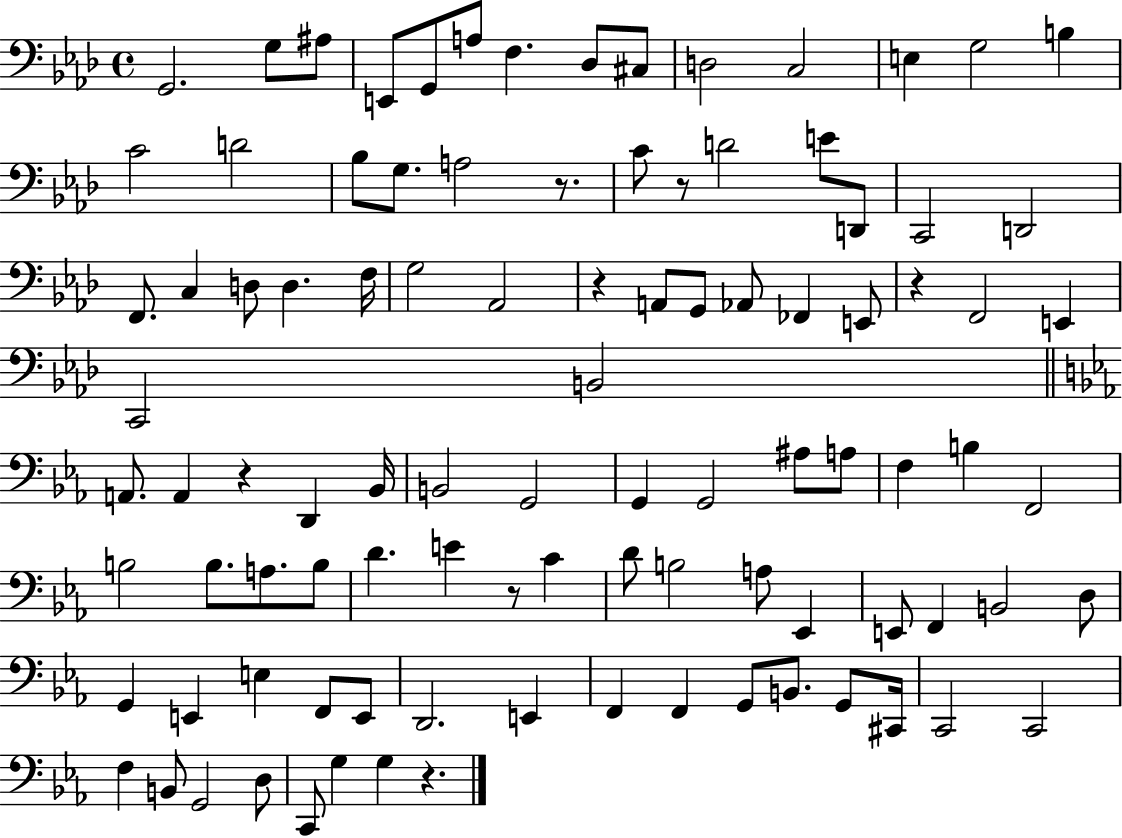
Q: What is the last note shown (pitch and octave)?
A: G3